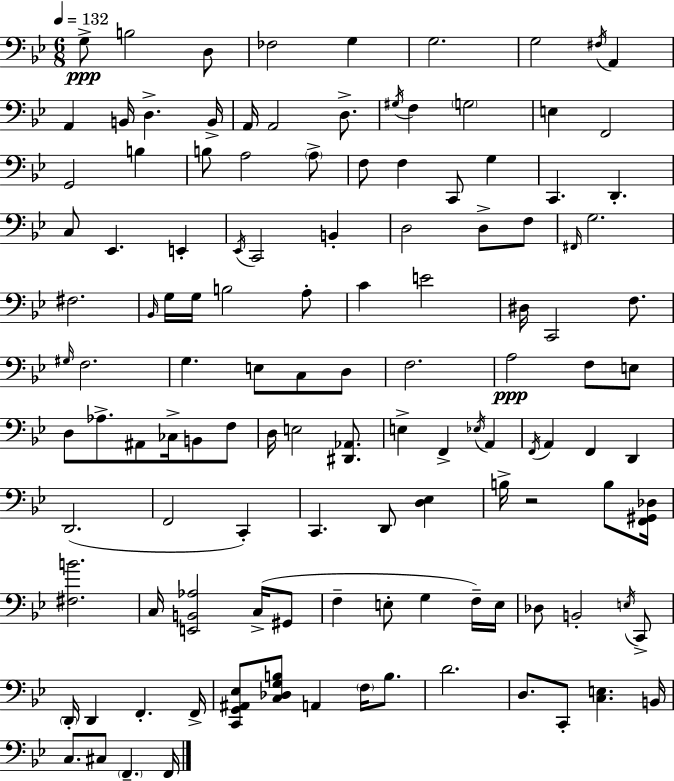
{
  \clef bass
  \numericTimeSignature
  \time 6/8
  \key bes \major
  \tempo 4 = 132
  g8->\ppp b2 d8 | fes2 g4 | g2. | g2 \acciaccatura { fis16 } a,4 | \break a,4 b,16 d4.-> b,16-> | a,16 a,2 d8.-> | \acciaccatura { gis16 } f4 \parenthesize g2 | e4 f,2 | \break g,2 b4 | b8 a2 \parenthesize a8-> | f8 f4 c,8 g4 | c,4. d,4.-. | \break c8 ees,4. e,4-. | \acciaccatura { ees,16 } c,2 b,4-. | d2 d8-> f8 | \grace { fis,16 } g2. | \break fis2. | \grace { bes,16 } g16 g16 b2 a8-. | c'4 e'2 | dis16 c,2 f8. | \break \grace { gis16 } f2. | g4. e8 c8 d8 | f2. | a2\ppp f8 e8 | \break d8 aes8.-> ais,8 ces16-> b,8 f8 | d16 e2 <dis, aes,>8. | e4-> f,4-> \acciaccatura { ees16 } a,4 | \acciaccatura { f,16 } a,4 f,4 d,4 | \break d,2.( | f,2 c,4-.) | c,4. d,8 <d ees>4 | b16-> r2 b8 <f, gis, des>16 | \break <fis b'>2. | c16 <e, b, aes>2 c16->( gis,8 | f4-- e8-. g4 f16--) e16 | des8 b,2-. \acciaccatura { e16 } c,8-> | \break \parenthesize d,16-. d,4 f,4.-. f,16-> | <c, g, ais, ees>8 <c des g b>8 a,4 \parenthesize f16 b8. | d'2. | d8. c,8-. <c e>4. b,16 | \break c8. cis8 \parenthesize f,4.-- f,16 | \bar "|."
}